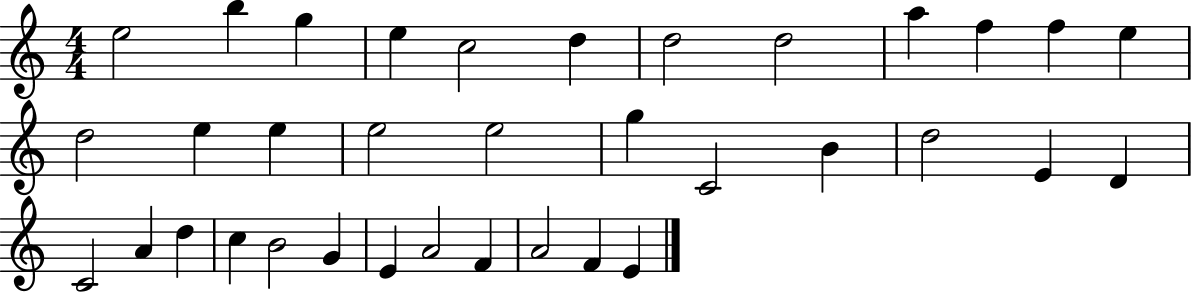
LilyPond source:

{
  \clef treble
  \numericTimeSignature
  \time 4/4
  \key c \major
  e''2 b''4 g''4 | e''4 c''2 d''4 | d''2 d''2 | a''4 f''4 f''4 e''4 | \break d''2 e''4 e''4 | e''2 e''2 | g''4 c'2 b'4 | d''2 e'4 d'4 | \break c'2 a'4 d''4 | c''4 b'2 g'4 | e'4 a'2 f'4 | a'2 f'4 e'4 | \break \bar "|."
}